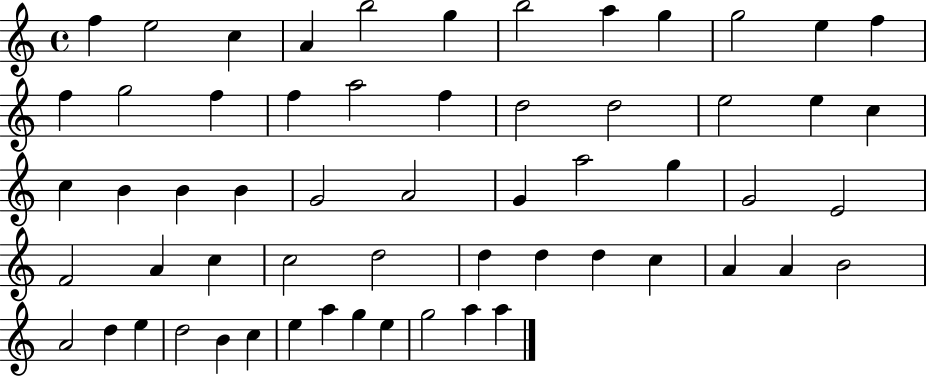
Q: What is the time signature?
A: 4/4